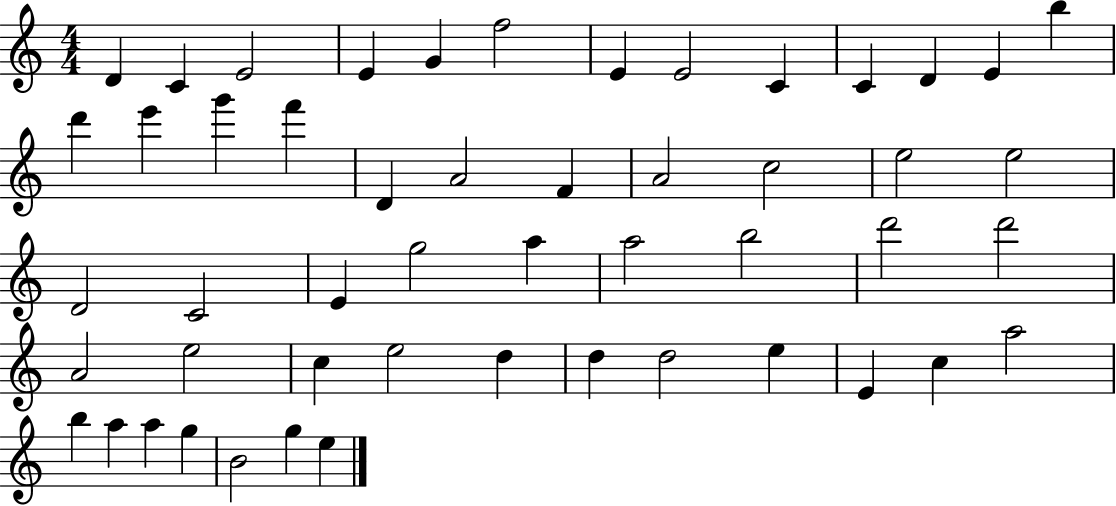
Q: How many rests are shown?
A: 0